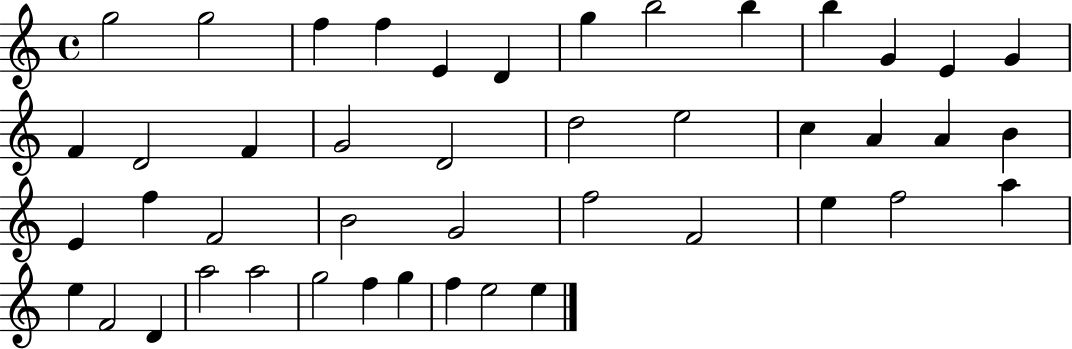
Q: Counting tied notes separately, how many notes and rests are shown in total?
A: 45